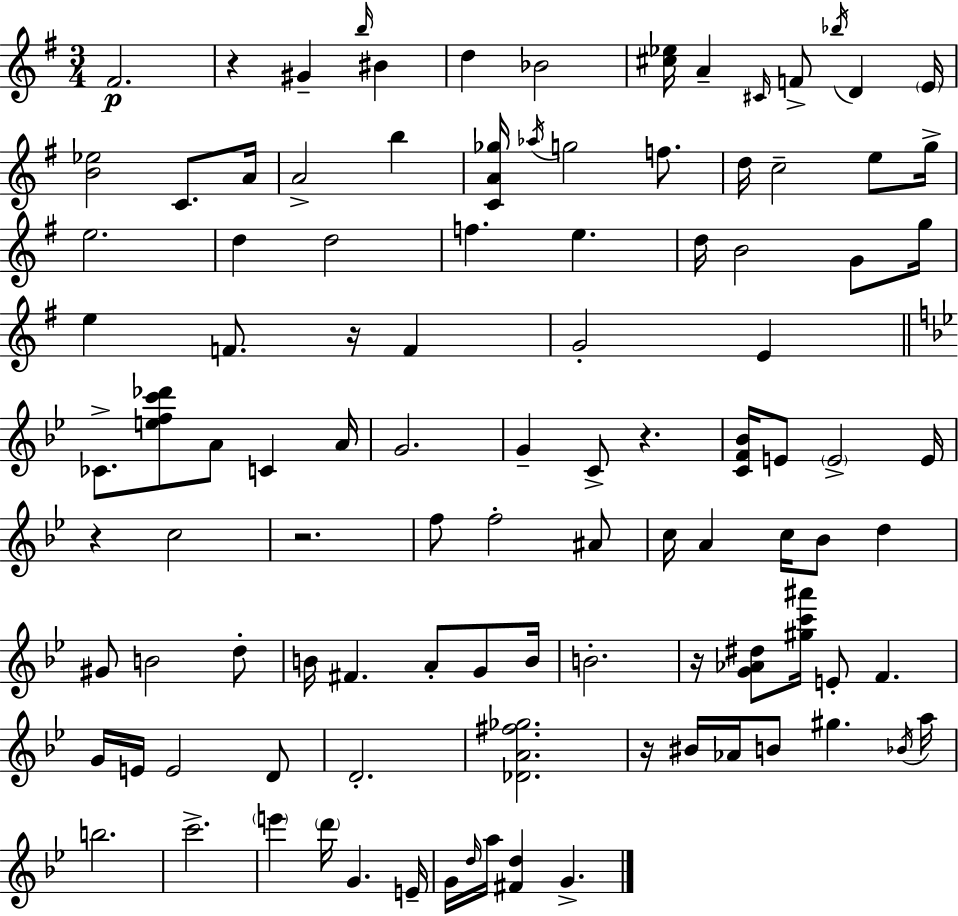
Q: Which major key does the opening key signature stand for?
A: G major